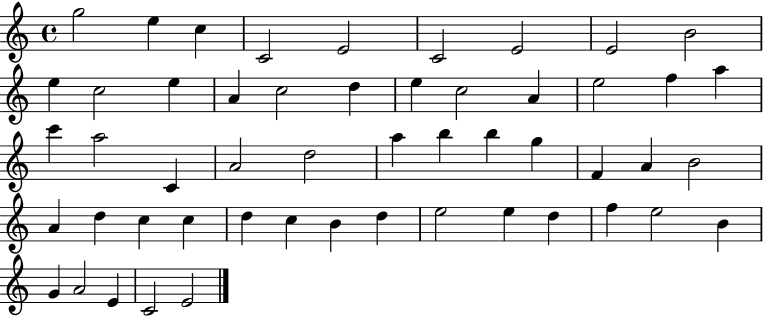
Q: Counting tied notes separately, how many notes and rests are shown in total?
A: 52